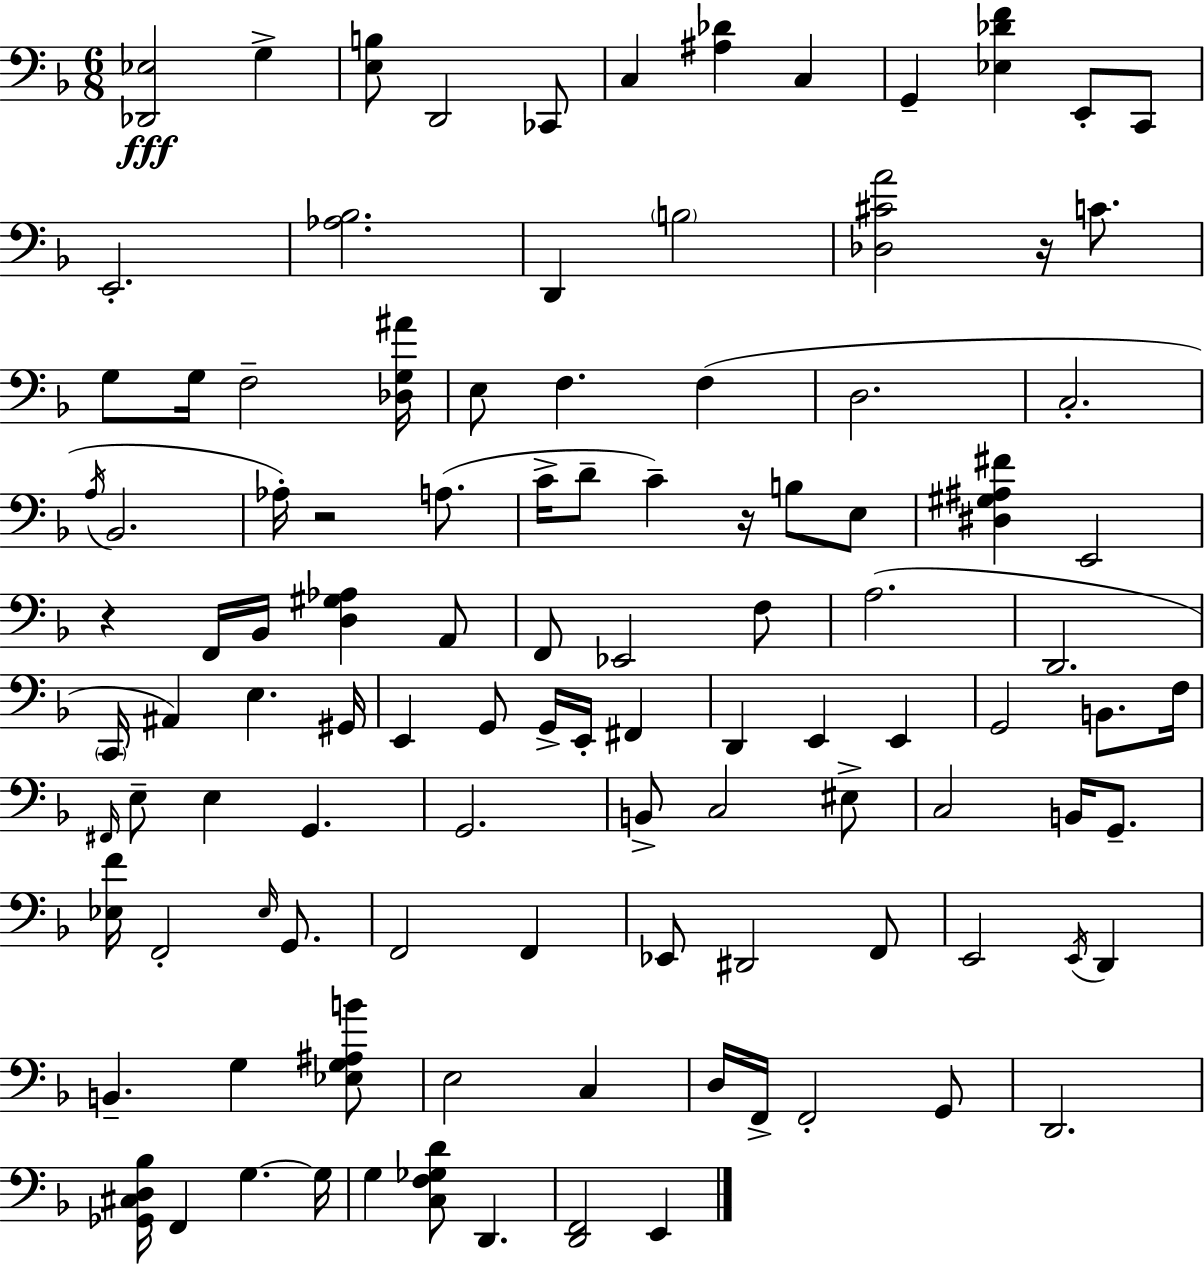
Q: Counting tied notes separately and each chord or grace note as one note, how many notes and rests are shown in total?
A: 108